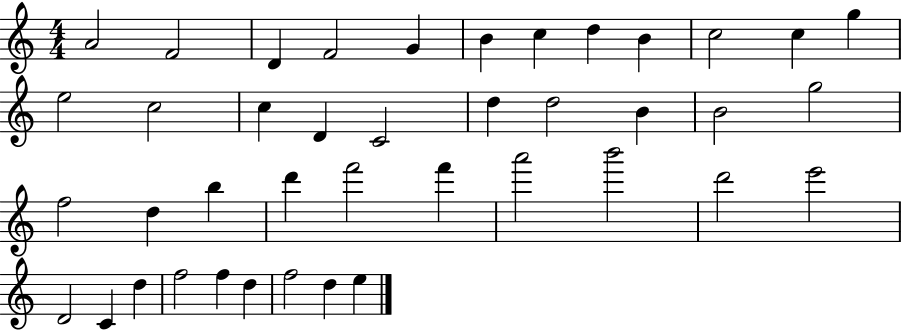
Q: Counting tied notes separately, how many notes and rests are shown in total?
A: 41